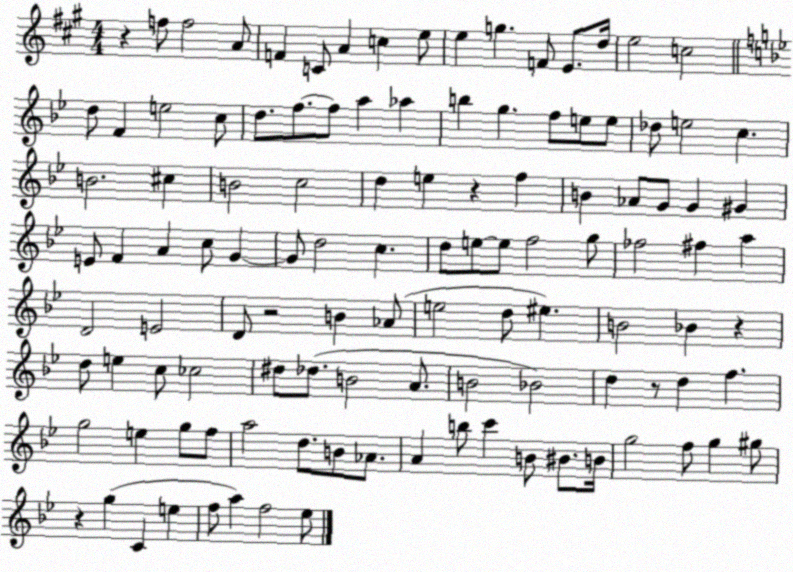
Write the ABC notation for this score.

X:1
T:
M:4/4
L:1/8
K:A
z2 =f =f4 A | =F2 =C A2 =c2 e | e2 =g3 =F E3/2 d/2 | e4 =c4 ||
K:Bb
d F2 =e4 c | d3/2 f3/2- f a2 _a2 | =b2 g3 f =e =e | _d =e4 c3 |
=B6 ^c2 | =B4 c4 | d2 =e2 z2 f2 | =B2 _A G G2 ^G2 |
=E F2 A2 c G2- | G d4 c3 | d =e- =e f4 g | _f4 ^f2 a2 |
D4 =E4 | D z4 =B2 (_A | =e4 d ^e3) | =B4 _B2 z2 |
d =e2 c _c4 | ^d (_d3/2 =B4 A3/2 | =B4 _B4) | d2 z d2 f3 |
g4 =e2 g f | a4 d3/2 =B _A3/2 | A2 =b c'2 =B ^B3/2 =B/2 | g4 f g2 ^g |
z2 (g2 C2 =e2 | f a2) f4 e |]